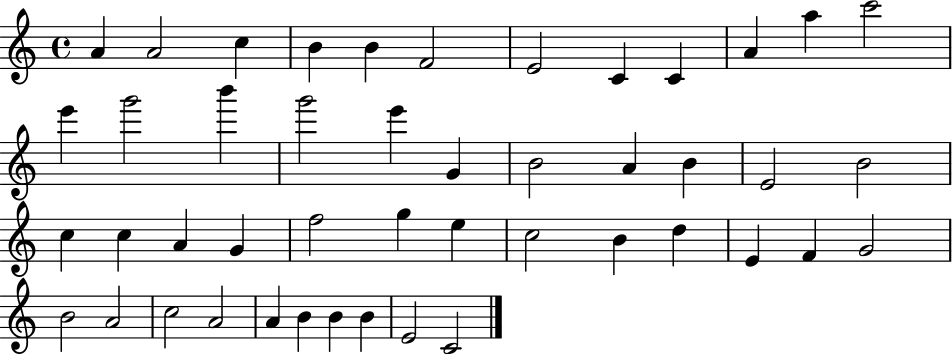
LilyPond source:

{
  \clef treble
  \time 4/4
  \defaultTimeSignature
  \key c \major
  a'4 a'2 c''4 | b'4 b'4 f'2 | e'2 c'4 c'4 | a'4 a''4 c'''2 | \break e'''4 g'''2 b'''4 | g'''2 e'''4 g'4 | b'2 a'4 b'4 | e'2 b'2 | \break c''4 c''4 a'4 g'4 | f''2 g''4 e''4 | c''2 b'4 d''4 | e'4 f'4 g'2 | \break b'2 a'2 | c''2 a'2 | a'4 b'4 b'4 b'4 | e'2 c'2 | \break \bar "|."
}